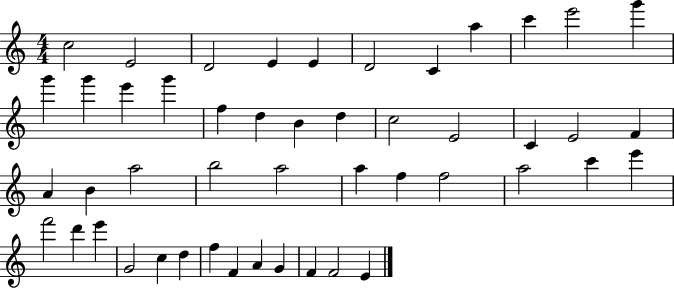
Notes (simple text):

C5/h E4/h D4/h E4/q E4/q D4/h C4/q A5/q C6/q E6/h G6/q G6/q G6/q E6/q G6/q F5/q D5/q B4/q D5/q C5/h E4/h C4/q E4/h F4/q A4/q B4/q A5/h B5/h A5/h A5/q F5/q F5/h A5/h C6/q E6/q F6/h D6/q E6/q G4/h C5/q D5/q F5/q F4/q A4/q G4/q F4/q F4/h E4/q